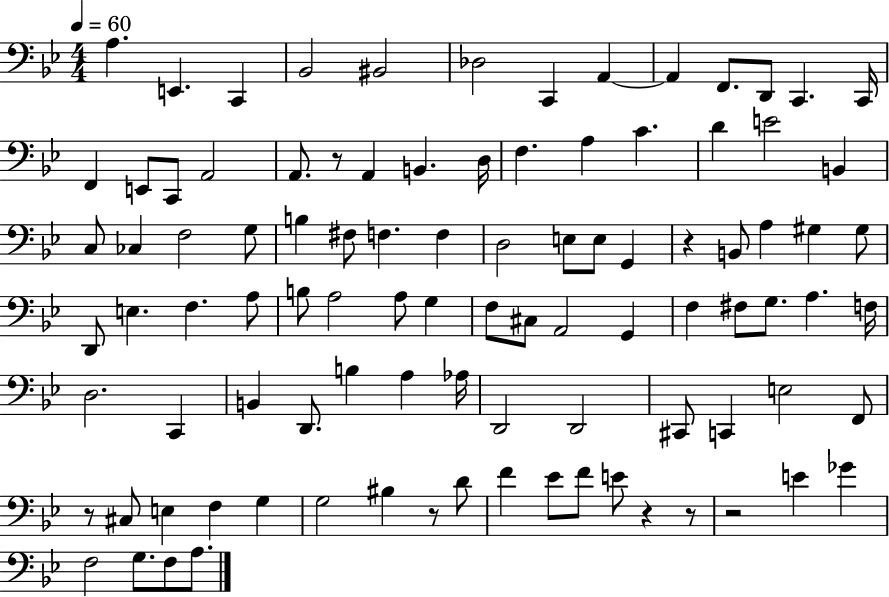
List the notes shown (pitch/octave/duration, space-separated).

A3/q. E2/q. C2/q Bb2/h B#2/h Db3/h C2/q A2/q A2/q F2/e. D2/e C2/q. C2/s F2/q E2/e C2/e A2/h A2/e. R/e A2/q B2/q. D3/s F3/q. A3/q C4/q. D4/q E4/h B2/q C3/e Cb3/q F3/h G3/e B3/q F#3/e F3/q. F3/q D3/h E3/e E3/e G2/q R/q B2/e A3/q G#3/q G#3/e D2/e E3/q. F3/q. A3/e B3/e A3/h A3/e G3/q F3/e C#3/e A2/h G2/q F3/q F#3/e G3/e. A3/q. F3/s D3/h. C2/q B2/q D2/e. B3/q A3/q Ab3/s D2/h D2/h C#2/e C2/q E3/h F2/e R/e C#3/e E3/q F3/q G3/q G3/h B#3/q R/e D4/e F4/q Eb4/e F4/e E4/e R/q R/e R/h E4/q Gb4/q F3/h G3/e. F3/e A3/e.